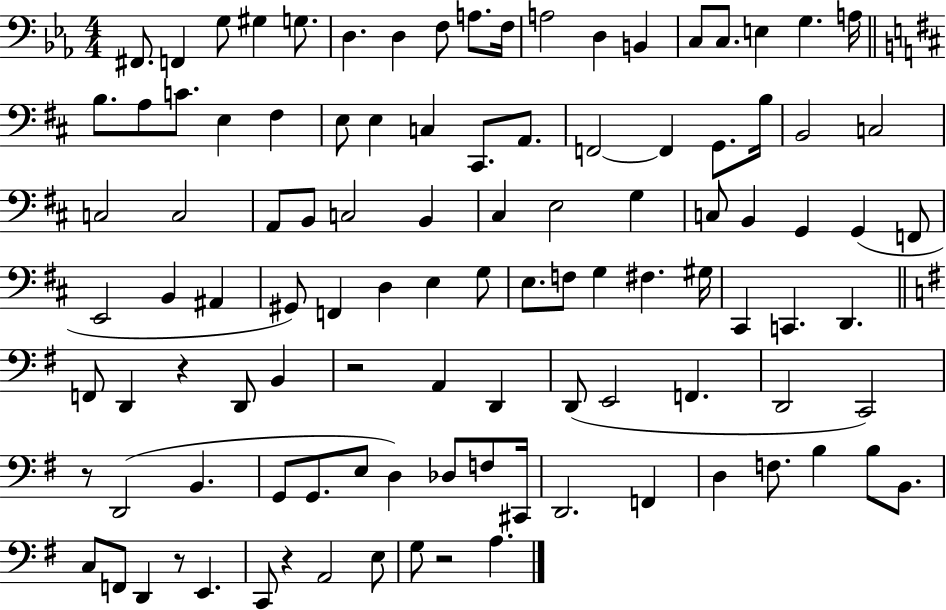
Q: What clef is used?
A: bass